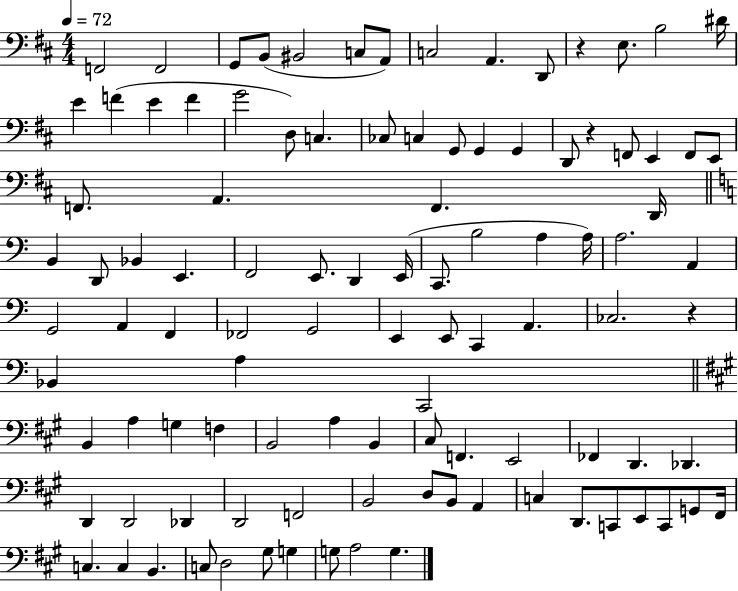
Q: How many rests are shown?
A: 3